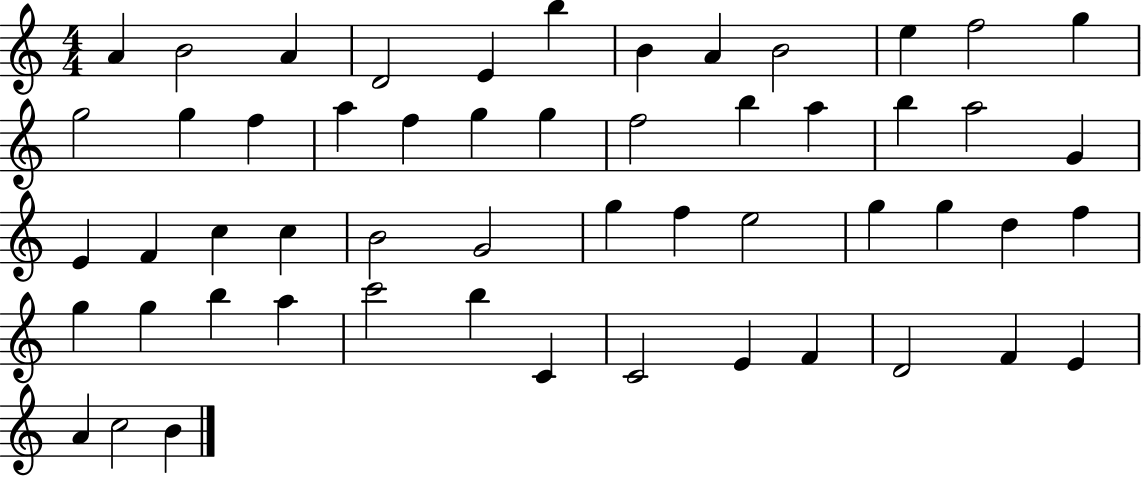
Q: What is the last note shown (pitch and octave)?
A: B4